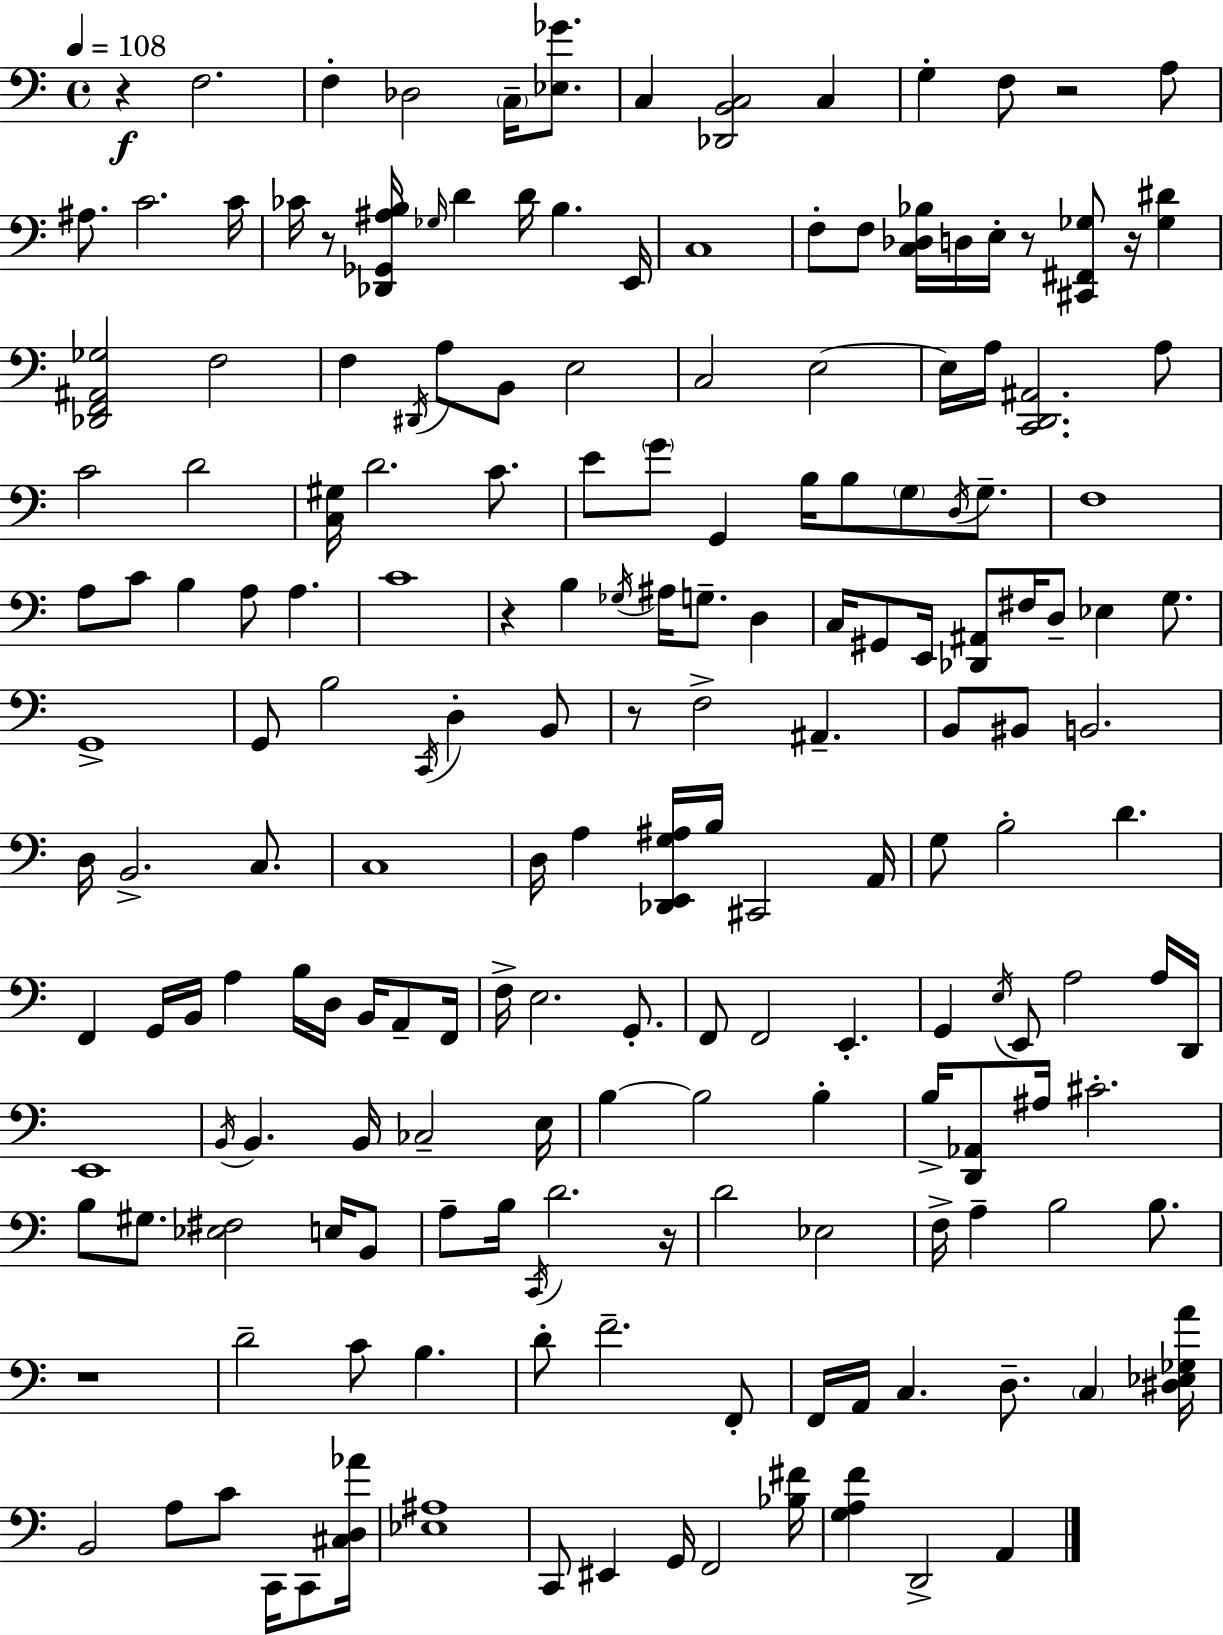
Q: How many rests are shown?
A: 9